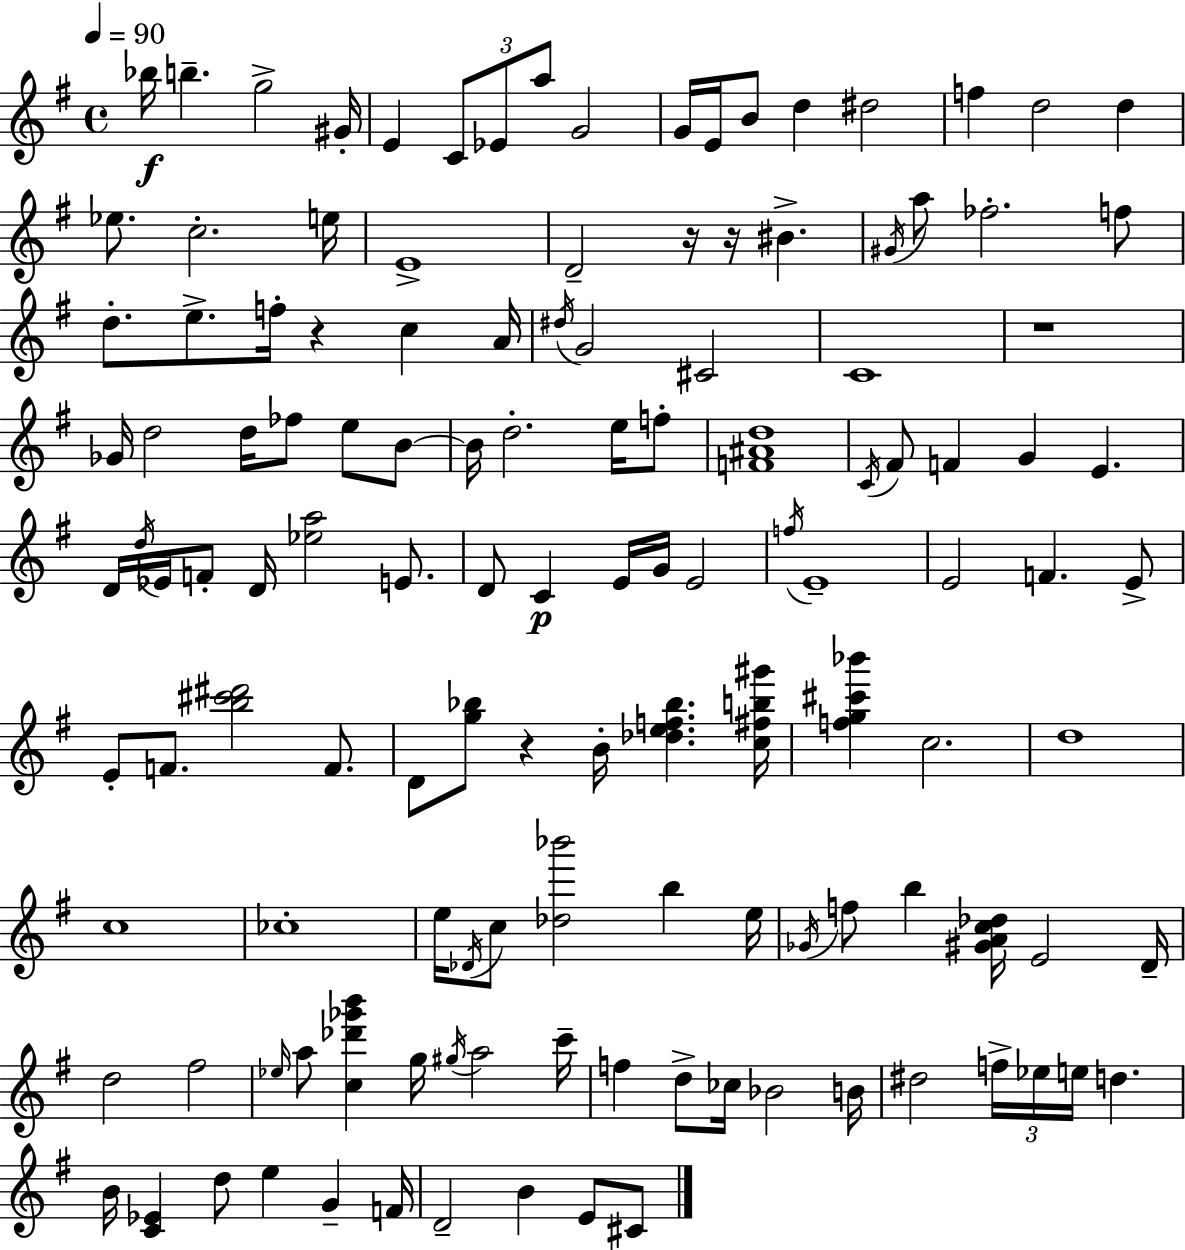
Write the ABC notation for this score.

X:1
T:
M:C
L:1/8
Q:1/4=90
K:Em
!f!_b/2 !tenuto!=b3 !accent!g4 .^G/2 | E2 (3C _E a G4 | G/2 E/2 B d2 ^d4 | =f2 d4 d2 |
_e3/2 .c6 =e/2 | !accent!E8 | !tenuto!D4 z/2 z/2 !accent!^B3 | {/^G/2} a ._f6 =f |
.d3/2 !accent!e3/2 .=f/2 z2 c2 A/2 | {/^d/2} G4 ^C4 | C8 | z8 |
_G/2 d4 d/2 _f e B- | B/2 .d6 e/2 .=f | [=F^Ad]8 | {/C/2} F =F2 G2 E3 |
D/2 {/d/2} _E/2 .=F D/2 [_ea]4 =E3/2 | D !p!C2 E/2 G/2 E4 | {/=f/2} !tenuto!E8 | E4 =F3 !accent!E |
.E =F3/2 [b^c'^d']4 =F3/2 | D [g_b] z2 .=B/2 [_de=f_b]3 [c^f=b^g']/2 | [=fg^c'_b']2 =c6 | d8 |
c8 | ._c8 | e/2 {/_D/2} c [_d_b']4 =b2 e/2 | {/_G/2} =f b2 [^GAc_d]/2 E4 !tenuto!=D/2 |
d4 f4 | {_e/2} a [c_d'_g'b']2 =g/2 {/^g/2} a4 !tenuto!c'/2 | =f2 !accent!d _c/2 _B4 =B/2 | ^d4 (3!accent!=f/2 _e/2 =e/2 =d3 |
B/2 [C_E]2 d =e2 !tenuto!G2 =F/2 | !tenuto!D4 B2 E ^C |]